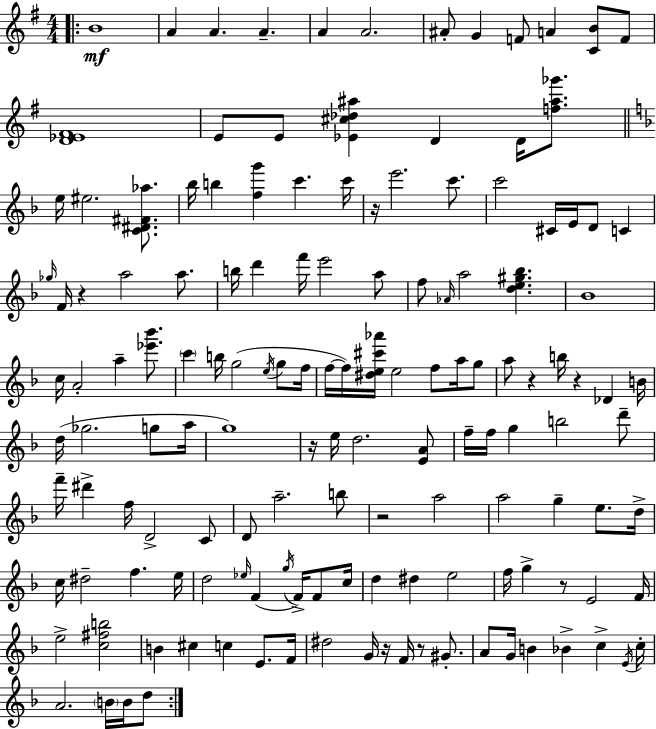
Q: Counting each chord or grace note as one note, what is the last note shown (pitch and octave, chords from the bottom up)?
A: D5